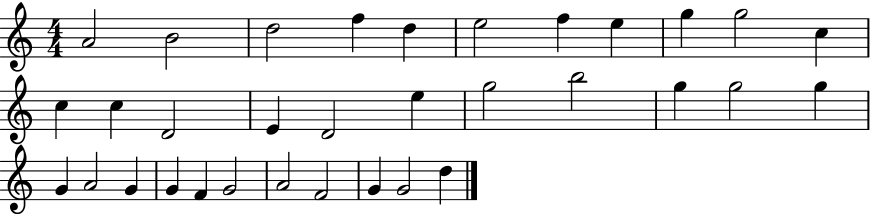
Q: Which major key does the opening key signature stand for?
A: C major